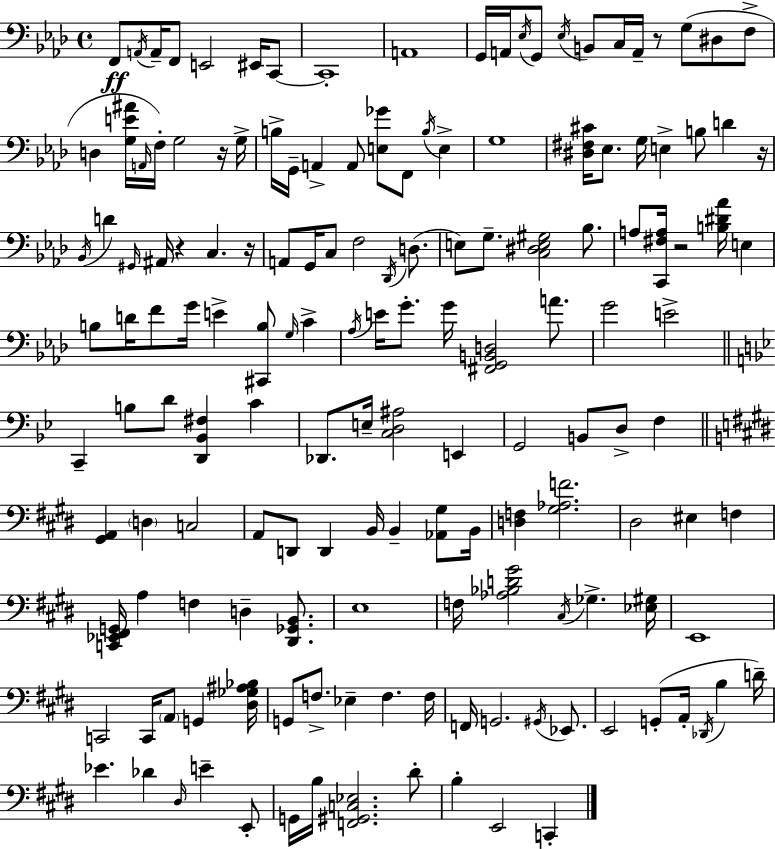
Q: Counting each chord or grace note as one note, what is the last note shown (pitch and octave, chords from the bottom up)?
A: C2